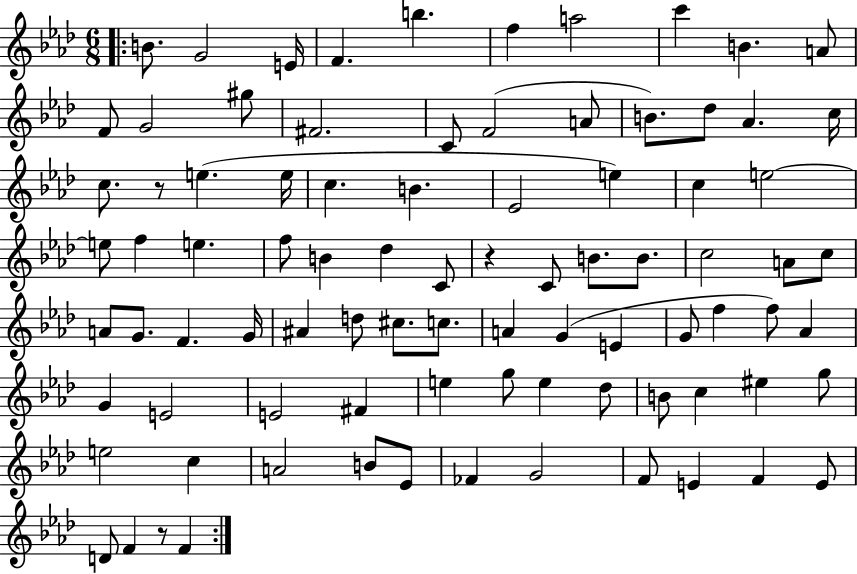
X:1
T:
M:6/8
L:1/8
K:Ab
|: =B3/2 G4 =E/2 | F3 =b3 | f2 =a4 | c'2 =B3 =A |
F G4 ^g | ^F6 | C (F4 =A | =B3/2) d A3 c/2 |
c3/2 z (=e3 =e/2 | c3 =B3 | E4 =e2) | c2 =e4- |
=e f2 =e3 | f =B2 d2 C | z2 C =B3/2 =B3/2 | c4 =A c |
=A G3/2 F3 G/2 | ^A2 =d ^c3/2 =c3/2 | =A2 (G2 =E2 | G f2 f) A2 |
G2 =E4 | =E4 ^F2 | =e2 g =e2 d | =B c2 ^e2 g |
=e4 c2 | =A4 =B E | _F2 G4 | F =E2 F2 =E |
=D F2 z F2 :|